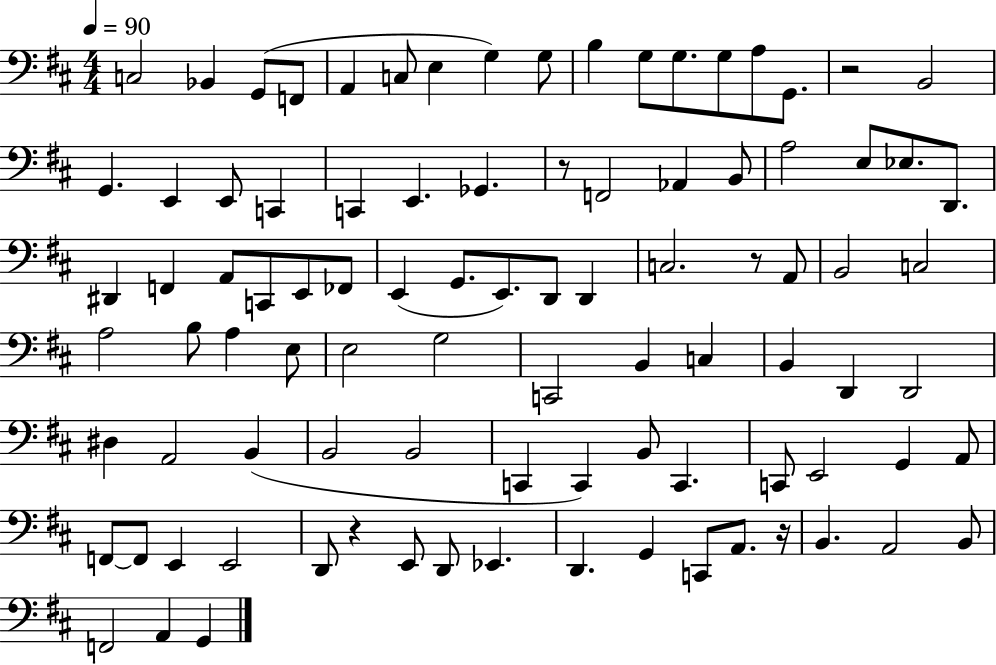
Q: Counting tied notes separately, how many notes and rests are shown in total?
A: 93